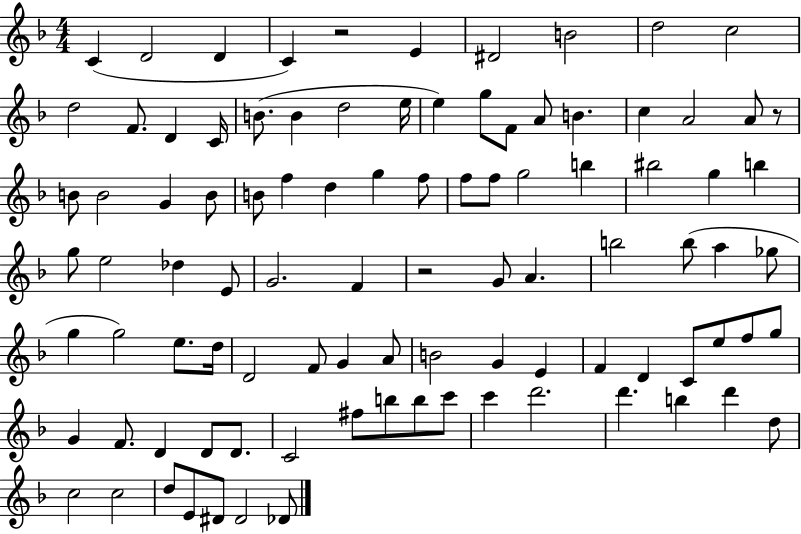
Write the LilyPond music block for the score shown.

{
  \clef treble
  \numericTimeSignature
  \time 4/4
  \key f \major
  c'4( d'2 d'4 | c'4) r2 e'4 | dis'2 b'2 | d''2 c''2 | \break d''2 f'8. d'4 c'16 | b'8.( b'4 d''2 e''16 | e''4) g''8 f'8 a'8 b'4. | c''4 a'2 a'8 r8 | \break b'8 b'2 g'4 b'8 | b'8 f''4 d''4 g''4 f''8 | f''8 f''8 g''2 b''4 | bis''2 g''4 b''4 | \break g''8 e''2 des''4 e'8 | g'2. f'4 | r2 g'8 a'4. | b''2 b''8( a''4 ges''8 | \break g''4 g''2) e''8. d''16 | d'2 f'8 g'4 a'8 | b'2 g'4 e'4 | f'4 d'4 c'8 e''8 f''8 g''8 | \break g'4 f'8. d'4 d'8 d'8. | c'2 fis''8 b''8 b''8 c'''8 | c'''4 d'''2. | d'''4. b''4 d'''4 d''8 | \break c''2 c''2 | d''8 e'8 dis'8 dis'2 des'8 | \bar "|."
}